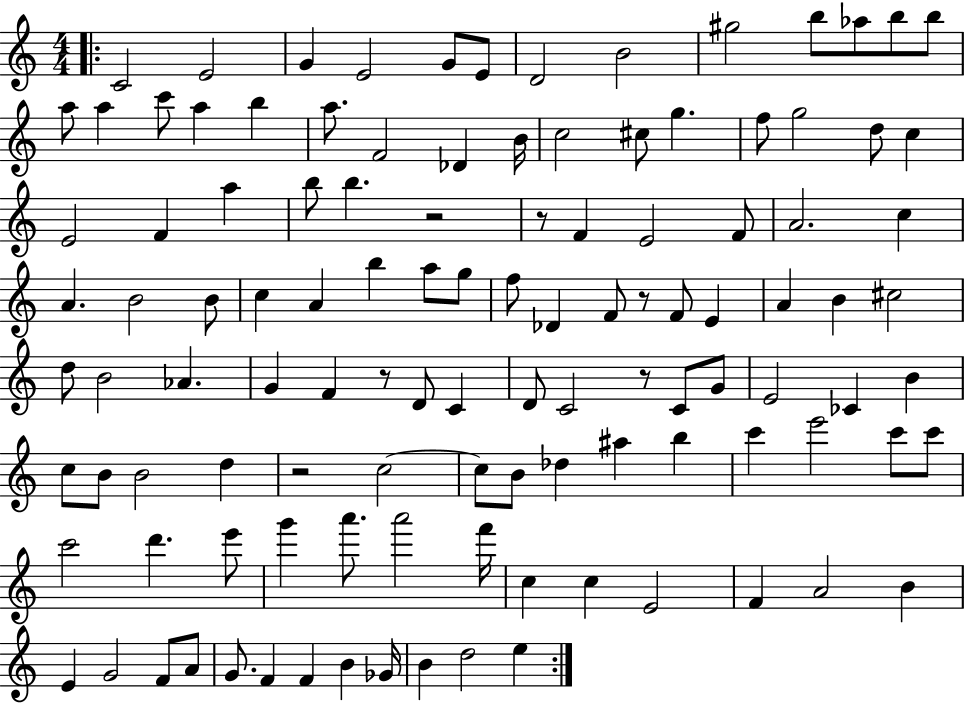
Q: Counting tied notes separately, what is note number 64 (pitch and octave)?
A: C4